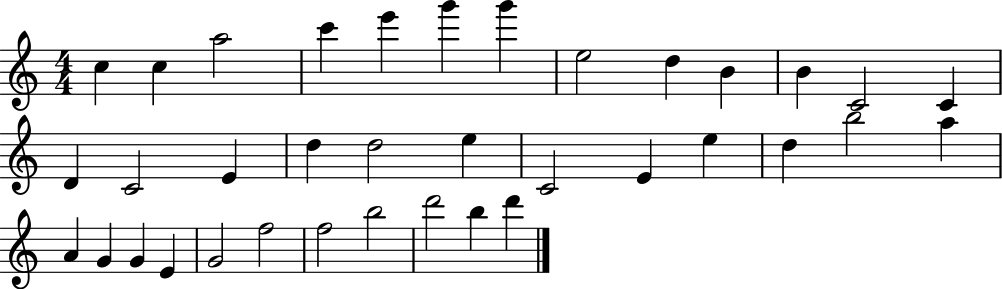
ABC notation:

X:1
T:
M:4/4
L:1/8
K:C
c2 c2 a4 | c'2 e'2 g'2 g'2 | e4 d2 B2 | B2 C4 C2 |
D2 C4 E2 | d2 d4 e2 | C4 E2 e2 | d2 b4 a2 |
A2 G2 G2 E2 | G4 f4 | f4 b4 | d'4 b2 d'2 |]